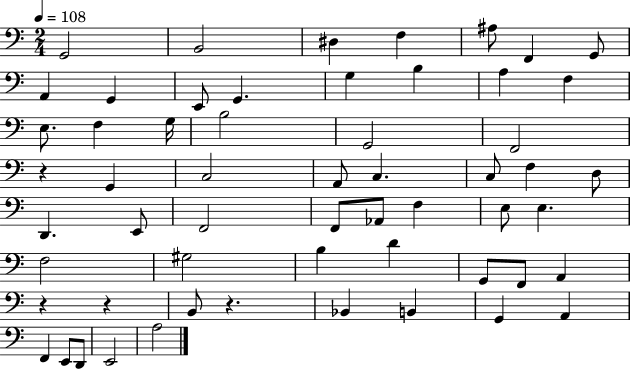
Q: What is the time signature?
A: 2/4